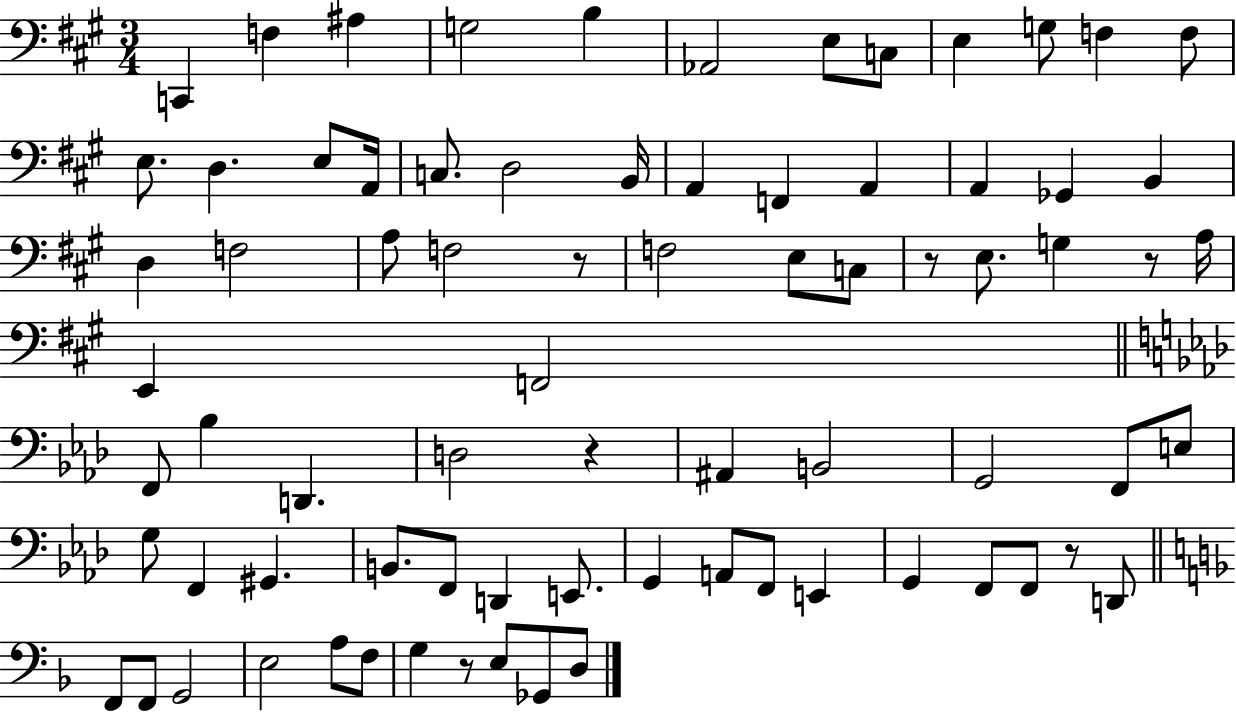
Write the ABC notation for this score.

X:1
T:
M:3/4
L:1/8
K:A clef=bass
=C,,2 =F,2 ^A,2 | =G,4 B,2 | _A,,4 E, =C, | E,2 =G, =F,2 =F, |
E,3/2 D,3 E, A,,/2 | =C,3/2 D,4 B,,/2 | A,,2 =F,,2 A,,2 | A,,2 _G,,2 B,,2 |
D,2 =F,4 | A, =F,4 z | =F,4 E, =C, | z E,3/2 =G,2 z A,/2 |
E,,2 =F,,4 ||
K:Ab clef=bass
F,, B,2 =D,,3 | =D,4 z2 | ^A,,2 =B,,4 | G,,4 F,, =E, |
G, F,,2 ^G,,3 | =B,,3/2 F,, =D,,2 =E,,3/2 | G,,2 =A,, F,, =E,,2 | G,,2 F,, F,, z =D,, ||
K:F clef=bass
F,, F,, G,,4 | E,4 A, F, | G,2 z E, _G,, D, |]